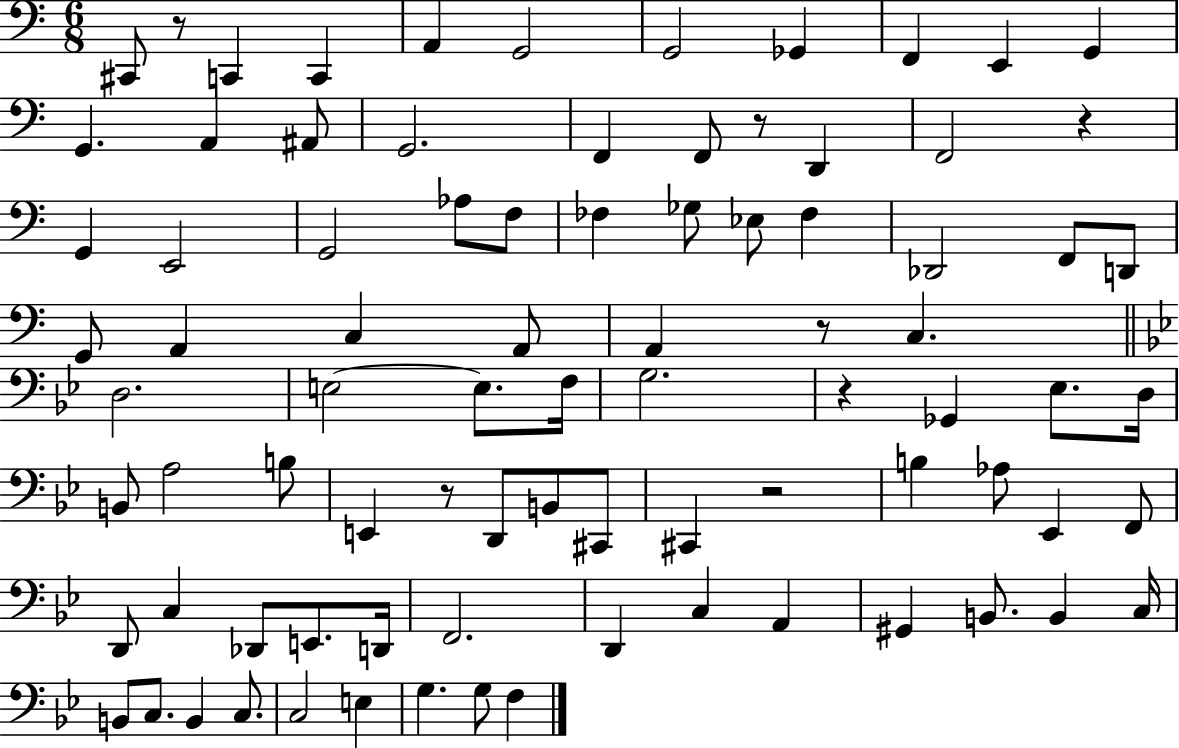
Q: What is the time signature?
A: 6/8